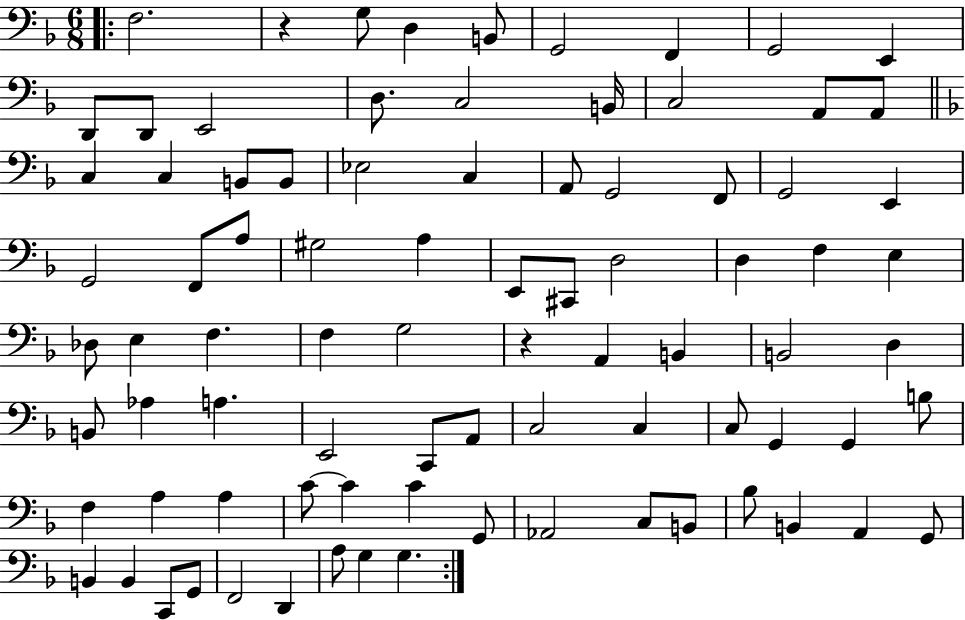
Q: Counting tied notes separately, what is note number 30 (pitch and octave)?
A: F2